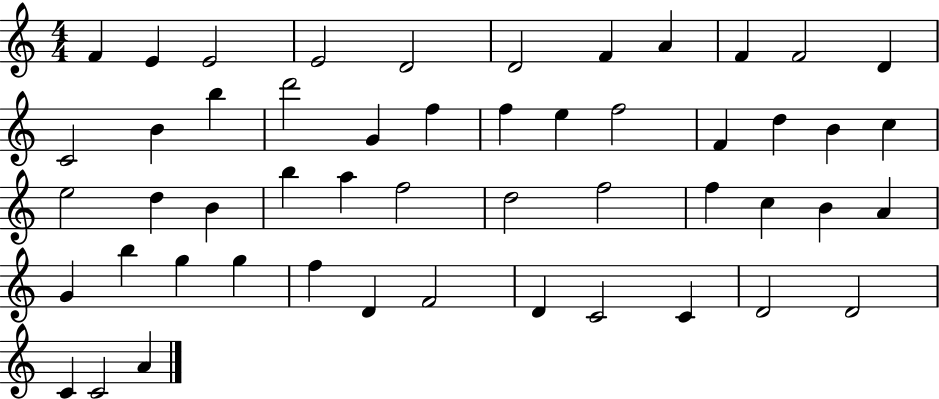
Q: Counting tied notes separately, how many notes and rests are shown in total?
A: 51